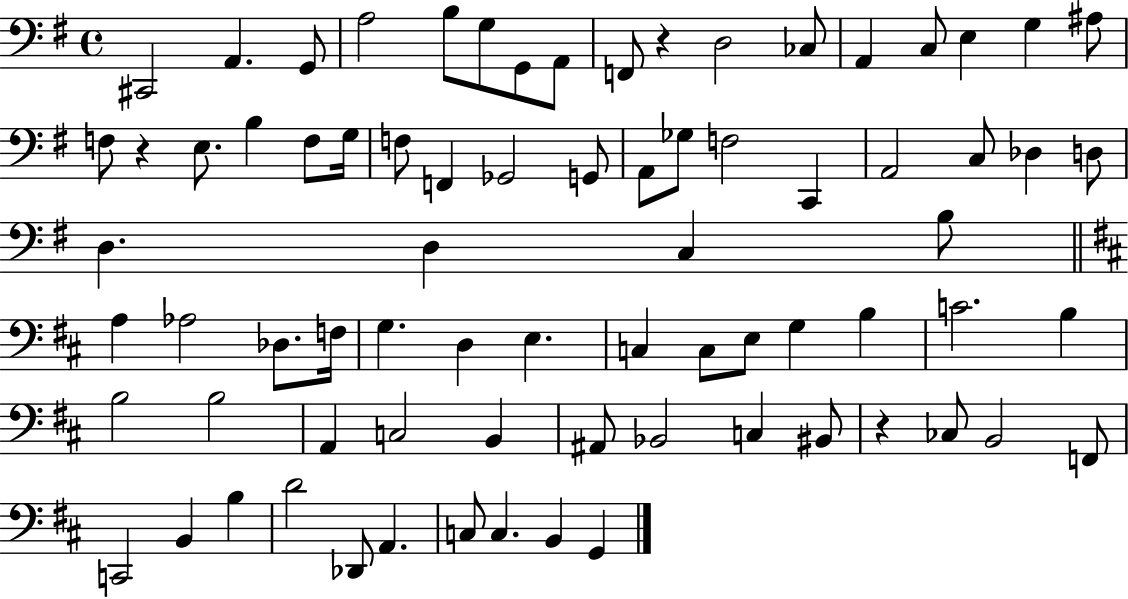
{
  \clef bass
  \time 4/4
  \defaultTimeSignature
  \key g \major
  cis,2 a,4. g,8 | a2 b8 g8 g,8 a,8 | f,8 r4 d2 ces8 | a,4 c8 e4 g4 ais8 | \break f8 r4 e8. b4 f8 g16 | f8 f,4 ges,2 g,8 | a,8 ges8 f2 c,4 | a,2 c8 des4 d8 | \break d4. d4 c4 b8 | \bar "||" \break \key d \major a4 aes2 des8. f16 | g4. d4 e4. | c4 c8 e8 g4 b4 | c'2. b4 | \break b2 b2 | a,4 c2 b,4 | ais,8 bes,2 c4 bis,8 | r4 ces8 b,2 f,8 | \break c,2 b,4 b4 | d'2 des,8 a,4. | c8 c4. b,4 g,4 | \bar "|."
}